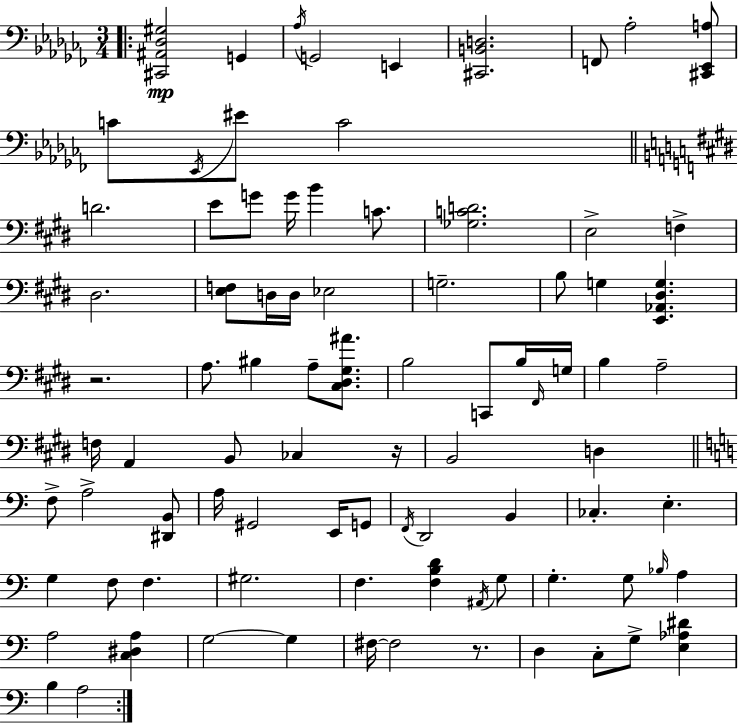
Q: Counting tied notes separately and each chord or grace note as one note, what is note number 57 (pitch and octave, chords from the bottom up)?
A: D2